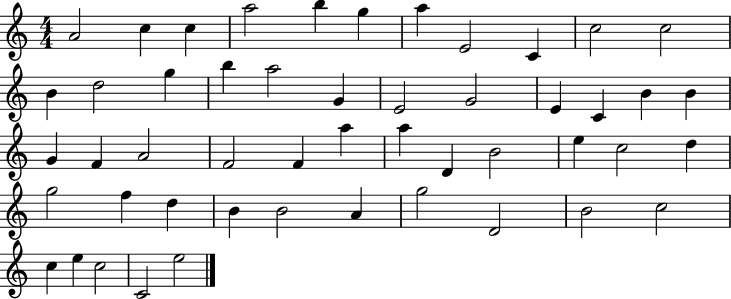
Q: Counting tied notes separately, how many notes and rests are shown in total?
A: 50